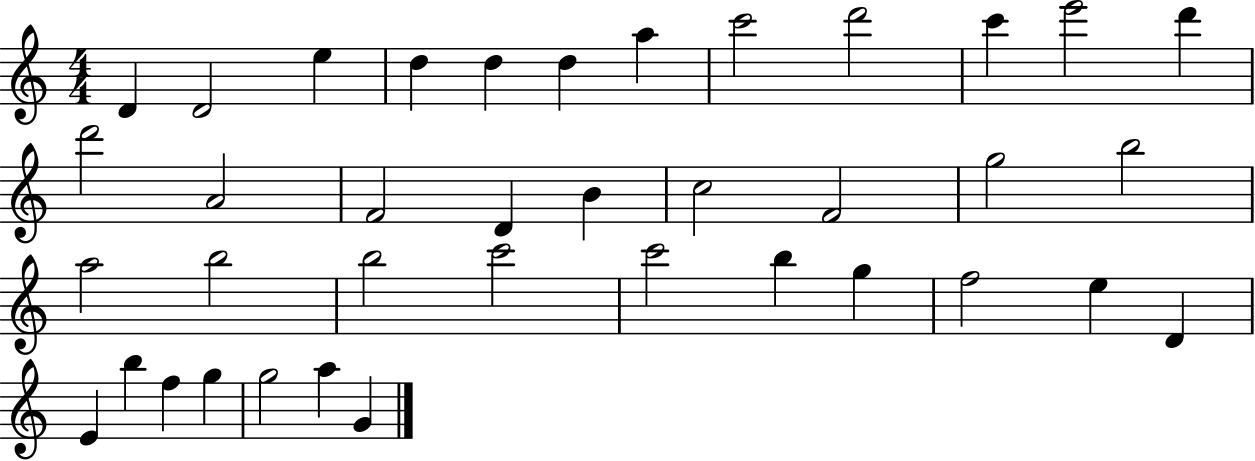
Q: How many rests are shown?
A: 0